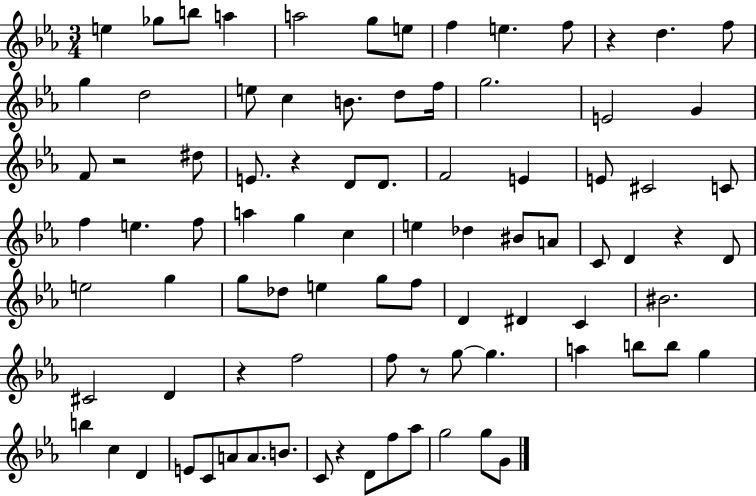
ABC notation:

X:1
T:
M:3/4
L:1/8
K:Eb
=e2 _g =b =a2 | =a4 g =e | f2 =e3 f | z2 d3 f |
g2 d4 | =e c2 =B3/2 d f/2 | g6 | =E4 G2 |
F z4 ^d | =E3/2 z2 D D3/2 | F4 =E2 | =E ^C4 =C |
f2 =e3 f | =a2 g2 c2 | =e2 _d2 ^B =A | C D2 z2 D |
=e4 g2 | g _d =e2 g f | D2 ^D2 C2 | ^B6 |
^C4 D2 | z2 f4 | f z g- g3 | =a2 =b =b g2 |
=b2 c2 D2 | =E C =A =A3/2 =B3/2 | C z2 D f a | g4 g G |]